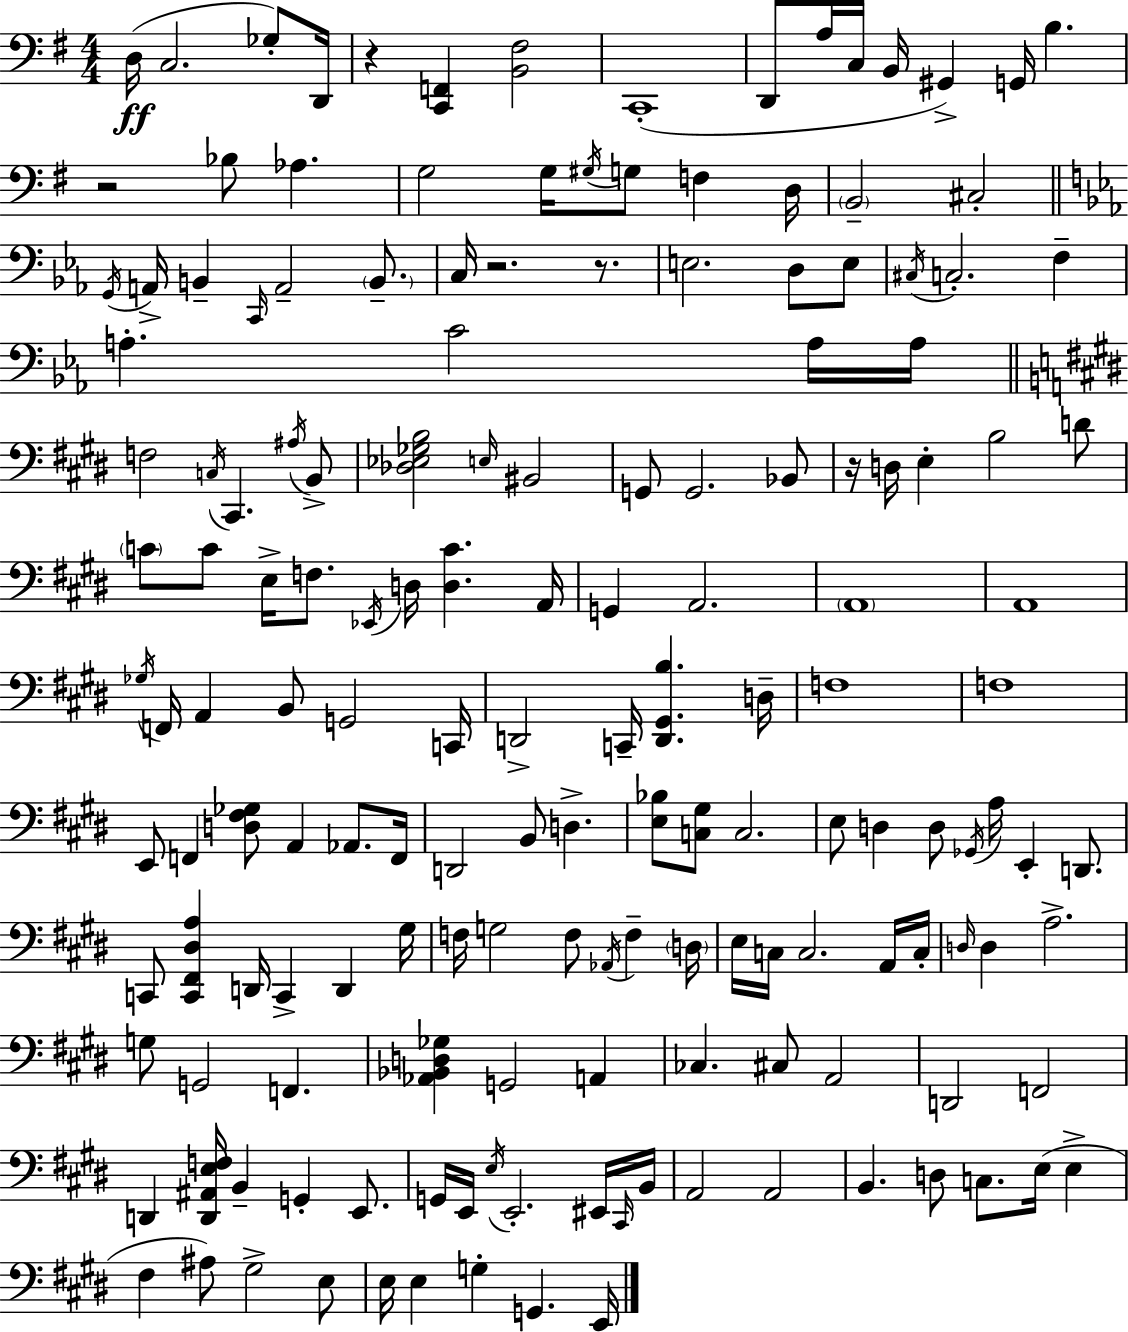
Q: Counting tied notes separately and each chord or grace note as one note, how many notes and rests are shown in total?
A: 163